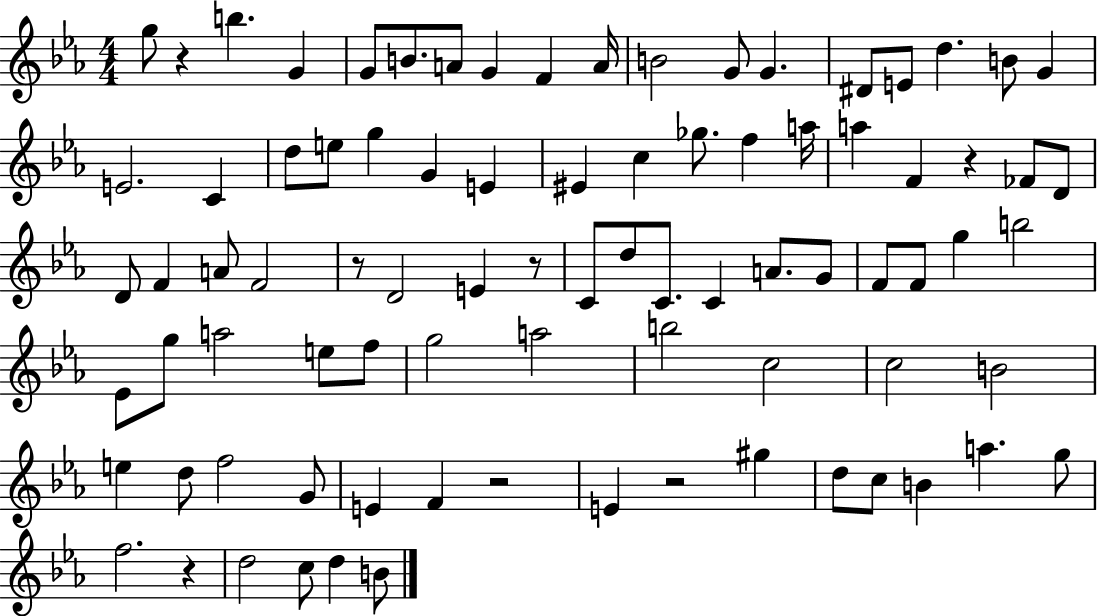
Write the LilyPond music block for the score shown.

{
  \clef treble
  \numericTimeSignature
  \time 4/4
  \key ees \major
  g''8 r4 b''4. g'4 | g'8 b'8. a'8 g'4 f'4 a'16 | b'2 g'8 g'4. | dis'8 e'8 d''4. b'8 g'4 | \break e'2. c'4 | d''8 e''8 g''4 g'4 e'4 | eis'4 c''4 ges''8. f''4 a''16 | a''4 f'4 r4 fes'8 d'8 | \break d'8 f'4 a'8 f'2 | r8 d'2 e'4 r8 | c'8 d''8 c'8. c'4 a'8. g'8 | f'8 f'8 g''4 b''2 | \break ees'8 g''8 a''2 e''8 f''8 | g''2 a''2 | b''2 c''2 | c''2 b'2 | \break e''4 d''8 f''2 g'8 | e'4 f'4 r2 | e'4 r2 gis''4 | d''8 c''8 b'4 a''4. g''8 | \break f''2. r4 | d''2 c''8 d''4 b'8 | \bar "|."
}